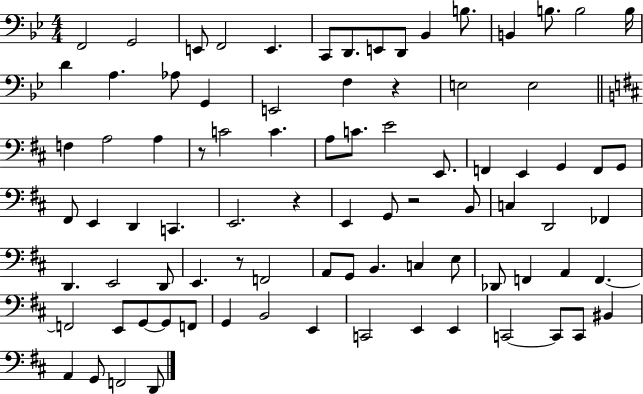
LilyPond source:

{
  \clef bass
  \numericTimeSignature
  \time 4/4
  \key bes \major
  f,2 g,2 | e,8 f,2 e,4. | c,8 d,8. e,8 d,8 bes,4 b8. | b,4 b8. b2 b16 | \break d'4 a4. aes8 g,4 | e,2 f4 r4 | e2 e2 | \bar "||" \break \key b \minor f4 a2 a4 | r8 c'2 c'4. | a8 c'8. e'2 e,8. | f,4 e,4 g,4 f,8 g,8 | \break fis,8 e,4 d,4 c,4. | e,2. r4 | e,4 g,8 r2 b,8 | c4 d,2 fes,4 | \break d,4. e,2 d,8 | e,4. r8 f,2 | a,8 g,8 b,4. c4 e8 | des,8 f,4 a,4 f,4.~ | \break f,2 e,8 g,8~ g,8 f,8 | g,4 b,2 e,4 | c,2 e,4 e,4 | c,2~ c,8 c,8 bis,4 | \break a,4 g,8 f,2 d,8 | \bar "|."
}